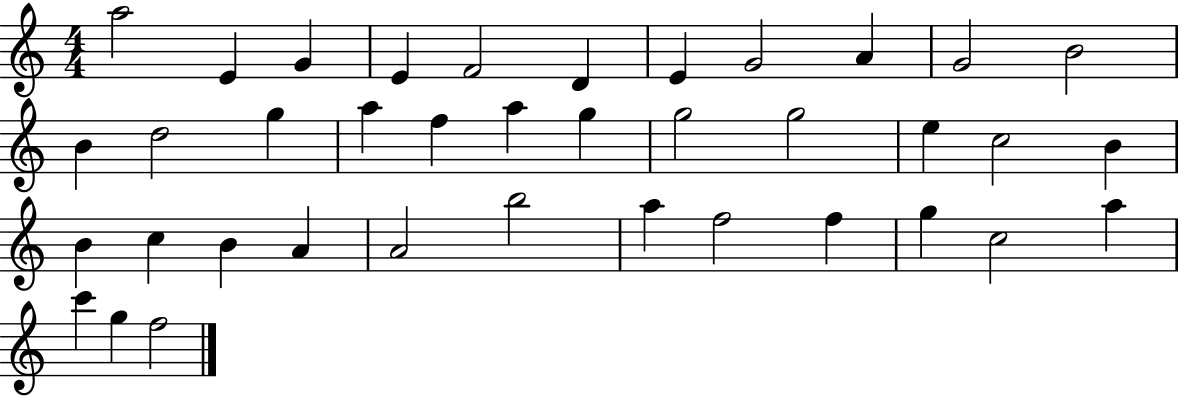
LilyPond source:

{
  \clef treble
  \numericTimeSignature
  \time 4/4
  \key c \major
  a''2 e'4 g'4 | e'4 f'2 d'4 | e'4 g'2 a'4 | g'2 b'2 | \break b'4 d''2 g''4 | a''4 f''4 a''4 g''4 | g''2 g''2 | e''4 c''2 b'4 | \break b'4 c''4 b'4 a'4 | a'2 b''2 | a''4 f''2 f''4 | g''4 c''2 a''4 | \break c'''4 g''4 f''2 | \bar "|."
}